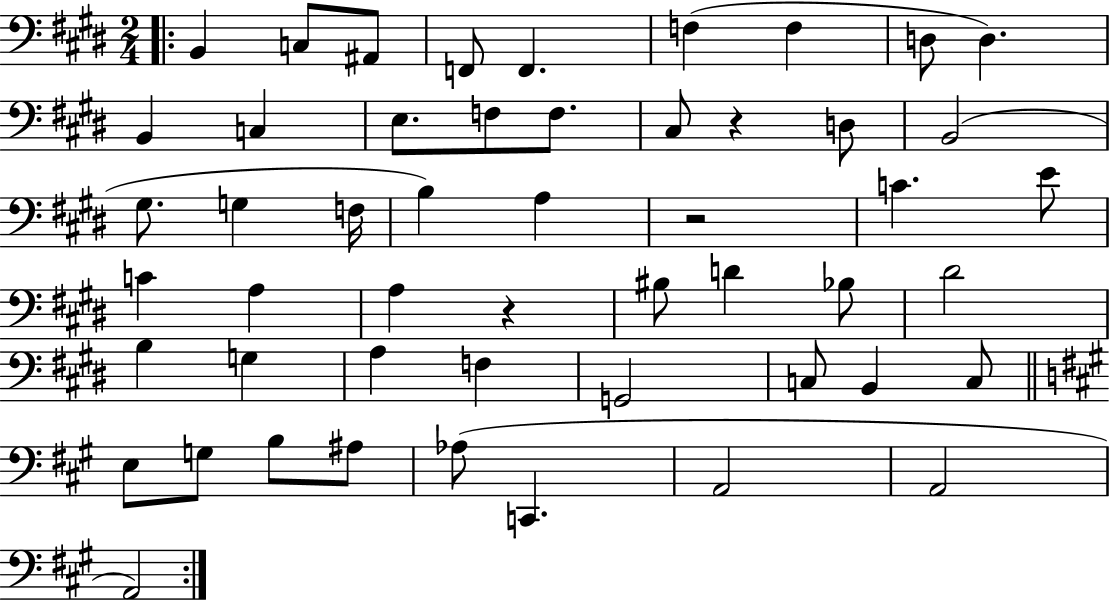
B2/q C3/e A#2/e F2/e F2/q. F3/q F3/q D3/e D3/q. B2/q C3/q E3/e. F3/e F3/e. C#3/e R/q D3/e B2/h G#3/e. G3/q F3/s B3/q A3/q R/h C4/q. E4/e C4/q A3/q A3/q R/q B#3/e D4/q Bb3/e D#4/h B3/q G3/q A3/q F3/q G2/h C3/e B2/q C3/e E3/e G3/e B3/e A#3/e Ab3/e C2/q. A2/h A2/h A2/h